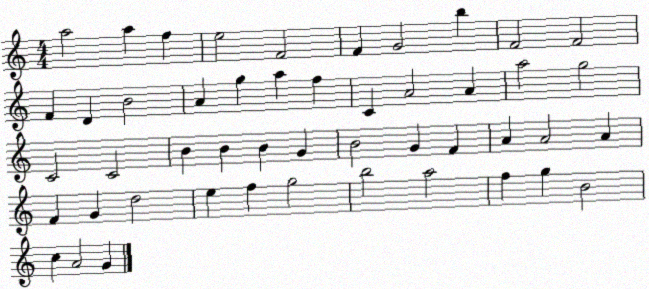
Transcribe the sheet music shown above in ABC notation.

X:1
T:
M:4/4
L:1/8
K:C
a4 a2 f2 | e4 F4 | F2 G4 b2 | F4 F4 |
F2 D2 B4 | A2 g2 a2 f2 | C2 A4 A2 | a4 g4 |
C4 C4 | B2 B2 B2 G2 | B4 G2 F2 | A2 A4 A2 |
F2 G2 d4 | e2 f2 g4 | b4 a4 | f2 g2 B4 |
c2 A4 G2 |]